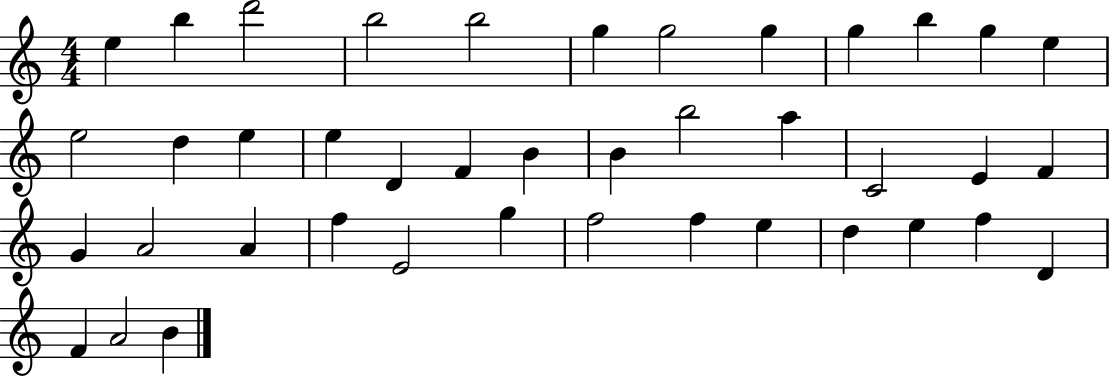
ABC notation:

X:1
T:
M:4/4
L:1/8
K:C
e2 b2 d'4 | b4 b4 | g2 g4 g2 | g2 b2 g2 e2 |
e4 d2 e2 | e2 D2 F2 B2 | B2 b4 a2 | C4 E2 F2 |
G2 A4 A2 | f2 E4 g2 | f4 f2 e2 | d2 e2 f2 D2 |
F2 A4 B2 |]